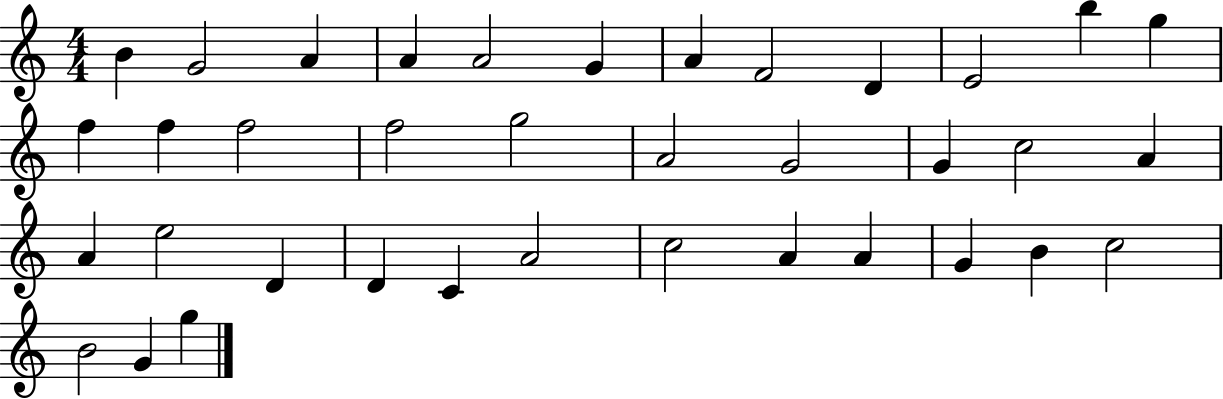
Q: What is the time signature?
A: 4/4